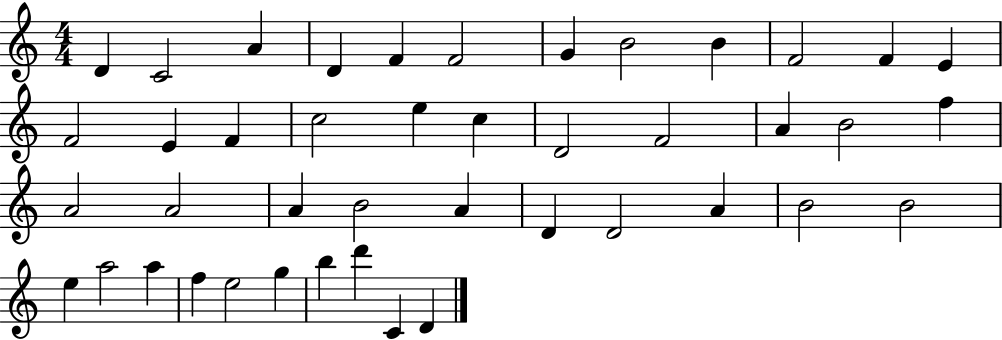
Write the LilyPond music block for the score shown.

{
  \clef treble
  \numericTimeSignature
  \time 4/4
  \key c \major
  d'4 c'2 a'4 | d'4 f'4 f'2 | g'4 b'2 b'4 | f'2 f'4 e'4 | \break f'2 e'4 f'4 | c''2 e''4 c''4 | d'2 f'2 | a'4 b'2 f''4 | \break a'2 a'2 | a'4 b'2 a'4 | d'4 d'2 a'4 | b'2 b'2 | \break e''4 a''2 a''4 | f''4 e''2 g''4 | b''4 d'''4 c'4 d'4 | \bar "|."
}